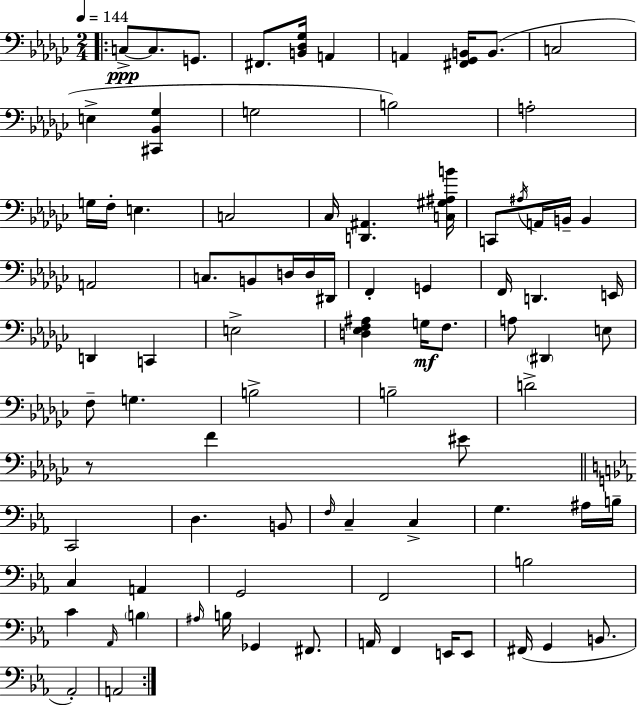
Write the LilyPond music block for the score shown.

{
  \clef bass
  \numericTimeSignature
  \time 2/4
  \key ees \minor
  \tempo 4 = 144
  \repeat volta 2 { \bar ".|:" c8->~\ppp c8. g,8. | fis,8. <b, des ges>16 a,4 | a,4 <fis, ges, b,>16 b,8.( | c2 | \break e4-> <cis, bes, ges>4 | g2 | b2) | a2-. | \break g16 f16-. e4. | c2 | ces16 <d, ais,>4. <c gis ais b'>16 | c,8 \acciaccatura { ais16 } a,16 b,16-- b,4 | \break a,2 | c8. b,8 d16 d16 dis,16 | f,4-. g,4 | f,16 d,4. e,16 | \break d,4 c,4 | e2-> | <d ees f ais>4 g16\mf f8. | a8 \parenthesize dis,4 e8 | \break f8-- g4. | b2-> | b2-- | d'2-> | \break r8 f'4 eis'8 | \bar "||" \break \key c \minor c,2 | d4. b,8 | \grace { f16 } c4-- c4-> | g4. ais16 b16-- | \break c4 a,4 | g,2 | f,2 | b2 | \break c'4 \grace { aes,16 } \parenthesize b4 | \grace { ais16 } b16 ges,4 fis,8. | a,16 f,4 e,16 e,8 | fis,16( g,4 b,8. | \break aes,2-.) | a,2 | }
}